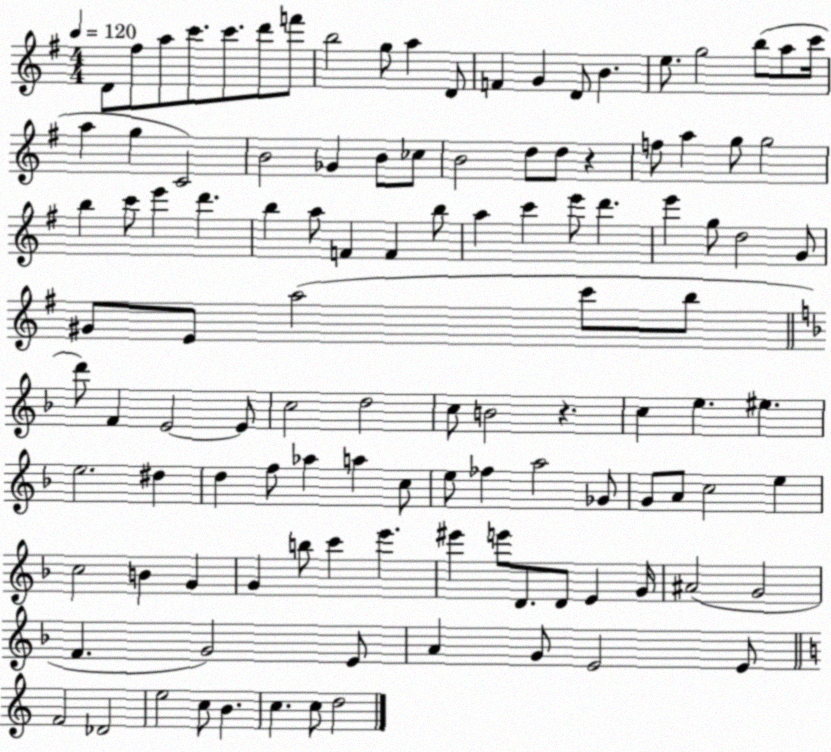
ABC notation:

X:1
T:
M:4/4
L:1/8
Q:1/4=120
K:G
D f a c'3/2 c'3/2 d' =f' | b4 g a2 D | =F2 G2 D B3 | e3/2 g4 (b a c'/2 |
a2 g2 C4) | B4 _G2 B _c | B4 d d z2 | =f a2 g g4 |
b2 c' e'2 d'3 | b2 a =F2 =F2 b | a2 c'2 e' d'3 | e'2 g d4 G |
^G E (a4 c' b ||
K:Dm
d') F2 E4- E | c4 d4 | c =B4 z3 | c2 e3 ^e3 |
e6 ^d2 | d2 f _a2 =a2 c | e _f2 a4 _G | G A c4 e2 |
c4 =B2 G2 | G2 =b c'2 e'3 | ^e'2 =e' D3/2 D =E2 G/2 | (^A4 G4 |
F3 G4) E | A2 G E4 E ||
K:Am
F4 _D4 | e4 c B3 | c3 c d4 |]